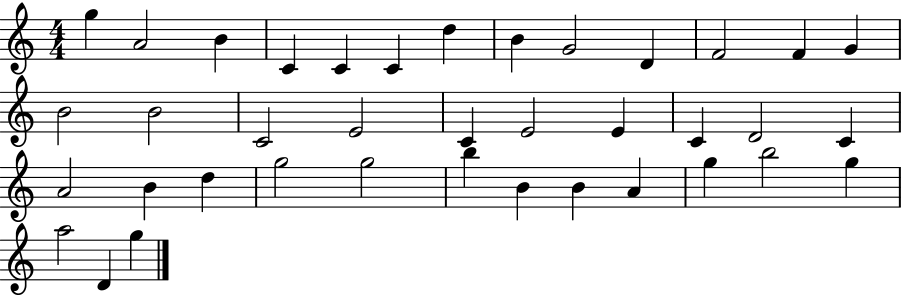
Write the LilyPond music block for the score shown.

{
  \clef treble
  \numericTimeSignature
  \time 4/4
  \key c \major
  g''4 a'2 b'4 | c'4 c'4 c'4 d''4 | b'4 g'2 d'4 | f'2 f'4 g'4 | \break b'2 b'2 | c'2 e'2 | c'4 e'2 e'4 | c'4 d'2 c'4 | \break a'2 b'4 d''4 | g''2 g''2 | b''4 b'4 b'4 a'4 | g''4 b''2 g''4 | \break a''2 d'4 g''4 | \bar "|."
}